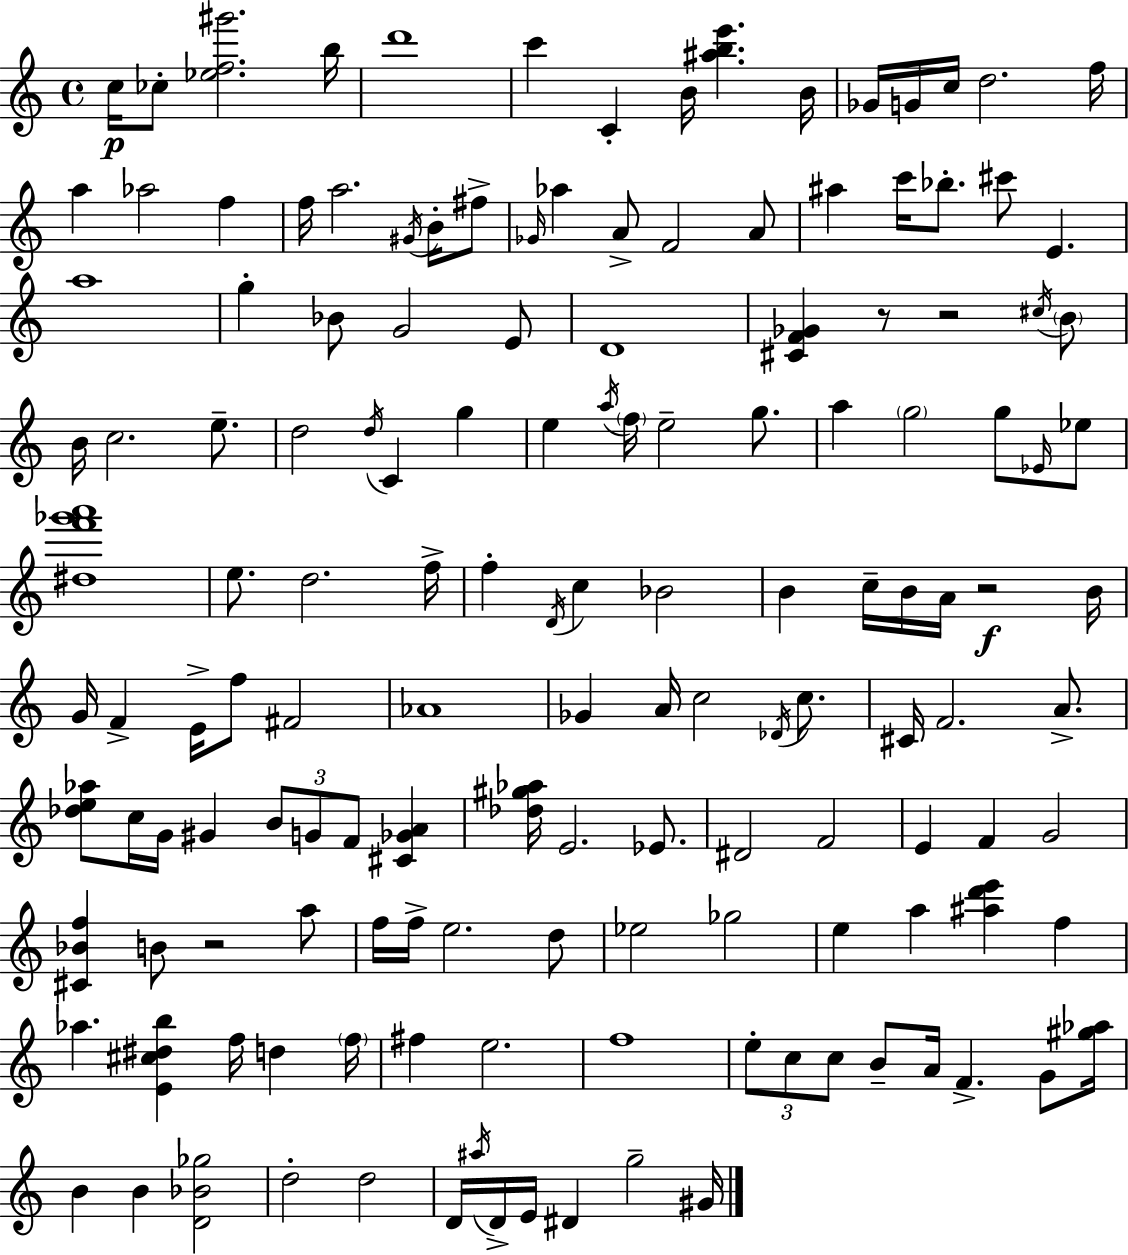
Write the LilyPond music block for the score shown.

{
  \clef treble
  \time 4/4
  \defaultTimeSignature
  \key a \minor
  c''16\p ces''8-. <ees'' f'' gis'''>2. b''16 | d'''1 | c'''4 c'4-. b'16 <ais'' b'' e'''>4. b'16 | ges'16 g'16 c''16 d''2. f''16 | \break a''4 aes''2 f''4 | f''16 a''2. \acciaccatura { gis'16 } b'16-. fis''8-> | \grace { ges'16 } aes''4 a'8-> f'2 a'8 | ais''4 c'''16 bes''8.-. cis'''8 e'4. | \break a''1 | g''4-. bes'8 g'2 e'8 | d'1 | <cis' f' ges'>4 r8 r2 \acciaccatura { cis''16 } \parenthesize b'8 | \break b'16 c''2. e''8.-- | d''2 \acciaccatura { d''16 } c'4 g''4 | e''4 \acciaccatura { a''16 } \parenthesize f''16 e''2-- g''8. | a''4 \parenthesize g''2 g''8 \grace { ees'16 } ees''8 | \break <dis'' f''' ges''' a'''>1 | e''8. d''2. f''16-> | f''4-. \acciaccatura { d'16 } c''4 bes'2 | b'4 c''16-- b'16 a'16 r2\f b'16 | \break g'16 f'4-> e'16-> f''8 fis'2 | aes'1 | ges'4 a'16 c''2 \acciaccatura { des'16 } c''8. | cis'16 f'2. a'8.-> | \break <des'' e'' aes''>8 c''16 g'16 gis'4 \tuplet 3/2 { b'8 g'8 f'8 } <cis' ges' a'>4 | <des'' gis'' aes''>16 e'2. ees'8. | dis'2 f'2 | e'4 f'4 g'2 | \break <cis' bes' f''>4 b'8 r2 a''8 | f''16 f''16-> e''2. d''8 | ees''2 ges''2 | e''4 a''4 <ais'' d''' e'''>4 f''4 | \break aes''4. <e' cis'' dis'' b''>4 f''16 d''4 \parenthesize f''16 | fis''4 e''2. | f''1 | \tuplet 3/2 { e''8-. c''8 c''8 } b'8-- a'16 f'4.-> g'8 <gis'' aes''>16 | \break b'4 b'4 <d' bes' ges''>2 | d''2-. d''2 | d'16 \acciaccatura { ais''16 } d'16-> e'16 dis'4 g''2-- gis'16 | \bar "|."
}